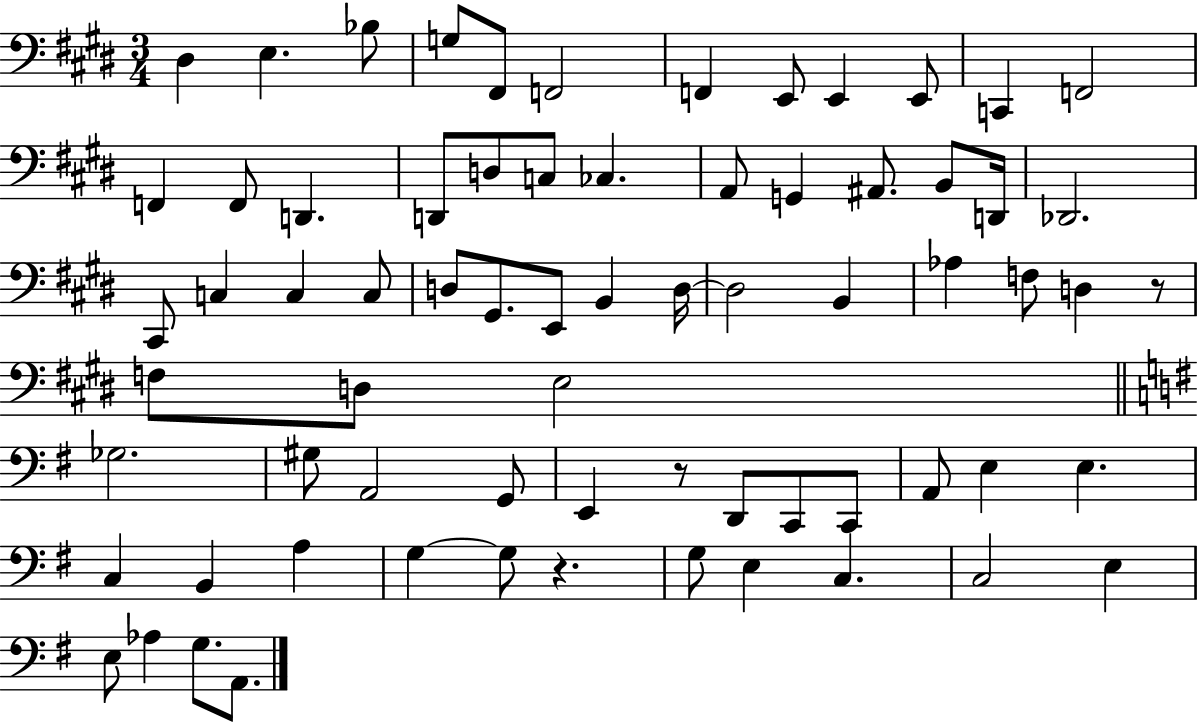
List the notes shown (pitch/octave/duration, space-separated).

D#3/q E3/q. Bb3/e G3/e F#2/e F2/h F2/q E2/e E2/q E2/e C2/q F2/h F2/q F2/e D2/q. D2/e D3/e C3/e Cb3/q. A2/e G2/q A#2/e. B2/e D2/s Db2/h. C#2/e C3/q C3/q C3/e D3/e G#2/e. E2/e B2/q D3/s D3/h B2/q Ab3/q F3/e D3/q R/e F3/e D3/e E3/h Gb3/h. G#3/e A2/h G2/e E2/q R/e D2/e C2/e C2/e A2/e E3/q E3/q. C3/q B2/q A3/q G3/q G3/e R/q. G3/e E3/q C3/q. C3/h E3/q E3/e Ab3/q G3/e. A2/e.